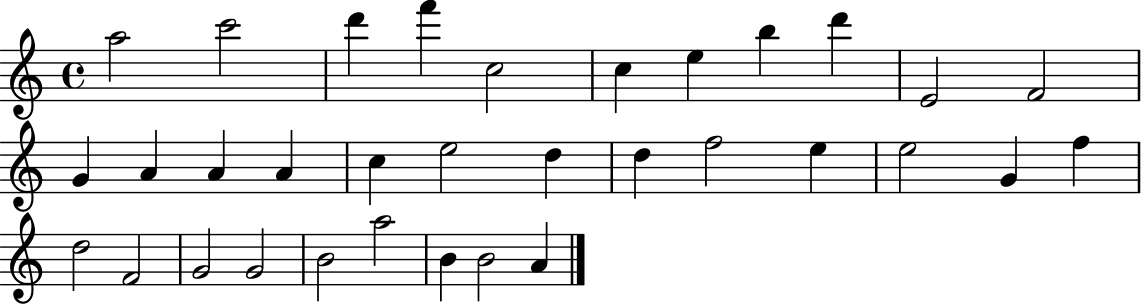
{
  \clef treble
  \time 4/4
  \defaultTimeSignature
  \key c \major
  a''2 c'''2 | d'''4 f'''4 c''2 | c''4 e''4 b''4 d'''4 | e'2 f'2 | \break g'4 a'4 a'4 a'4 | c''4 e''2 d''4 | d''4 f''2 e''4 | e''2 g'4 f''4 | \break d''2 f'2 | g'2 g'2 | b'2 a''2 | b'4 b'2 a'4 | \break \bar "|."
}